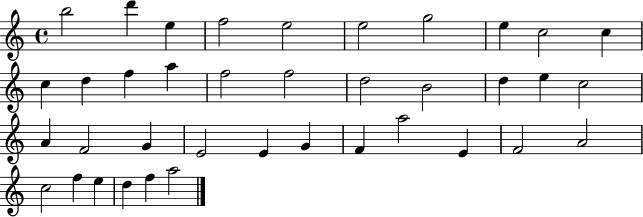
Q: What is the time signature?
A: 4/4